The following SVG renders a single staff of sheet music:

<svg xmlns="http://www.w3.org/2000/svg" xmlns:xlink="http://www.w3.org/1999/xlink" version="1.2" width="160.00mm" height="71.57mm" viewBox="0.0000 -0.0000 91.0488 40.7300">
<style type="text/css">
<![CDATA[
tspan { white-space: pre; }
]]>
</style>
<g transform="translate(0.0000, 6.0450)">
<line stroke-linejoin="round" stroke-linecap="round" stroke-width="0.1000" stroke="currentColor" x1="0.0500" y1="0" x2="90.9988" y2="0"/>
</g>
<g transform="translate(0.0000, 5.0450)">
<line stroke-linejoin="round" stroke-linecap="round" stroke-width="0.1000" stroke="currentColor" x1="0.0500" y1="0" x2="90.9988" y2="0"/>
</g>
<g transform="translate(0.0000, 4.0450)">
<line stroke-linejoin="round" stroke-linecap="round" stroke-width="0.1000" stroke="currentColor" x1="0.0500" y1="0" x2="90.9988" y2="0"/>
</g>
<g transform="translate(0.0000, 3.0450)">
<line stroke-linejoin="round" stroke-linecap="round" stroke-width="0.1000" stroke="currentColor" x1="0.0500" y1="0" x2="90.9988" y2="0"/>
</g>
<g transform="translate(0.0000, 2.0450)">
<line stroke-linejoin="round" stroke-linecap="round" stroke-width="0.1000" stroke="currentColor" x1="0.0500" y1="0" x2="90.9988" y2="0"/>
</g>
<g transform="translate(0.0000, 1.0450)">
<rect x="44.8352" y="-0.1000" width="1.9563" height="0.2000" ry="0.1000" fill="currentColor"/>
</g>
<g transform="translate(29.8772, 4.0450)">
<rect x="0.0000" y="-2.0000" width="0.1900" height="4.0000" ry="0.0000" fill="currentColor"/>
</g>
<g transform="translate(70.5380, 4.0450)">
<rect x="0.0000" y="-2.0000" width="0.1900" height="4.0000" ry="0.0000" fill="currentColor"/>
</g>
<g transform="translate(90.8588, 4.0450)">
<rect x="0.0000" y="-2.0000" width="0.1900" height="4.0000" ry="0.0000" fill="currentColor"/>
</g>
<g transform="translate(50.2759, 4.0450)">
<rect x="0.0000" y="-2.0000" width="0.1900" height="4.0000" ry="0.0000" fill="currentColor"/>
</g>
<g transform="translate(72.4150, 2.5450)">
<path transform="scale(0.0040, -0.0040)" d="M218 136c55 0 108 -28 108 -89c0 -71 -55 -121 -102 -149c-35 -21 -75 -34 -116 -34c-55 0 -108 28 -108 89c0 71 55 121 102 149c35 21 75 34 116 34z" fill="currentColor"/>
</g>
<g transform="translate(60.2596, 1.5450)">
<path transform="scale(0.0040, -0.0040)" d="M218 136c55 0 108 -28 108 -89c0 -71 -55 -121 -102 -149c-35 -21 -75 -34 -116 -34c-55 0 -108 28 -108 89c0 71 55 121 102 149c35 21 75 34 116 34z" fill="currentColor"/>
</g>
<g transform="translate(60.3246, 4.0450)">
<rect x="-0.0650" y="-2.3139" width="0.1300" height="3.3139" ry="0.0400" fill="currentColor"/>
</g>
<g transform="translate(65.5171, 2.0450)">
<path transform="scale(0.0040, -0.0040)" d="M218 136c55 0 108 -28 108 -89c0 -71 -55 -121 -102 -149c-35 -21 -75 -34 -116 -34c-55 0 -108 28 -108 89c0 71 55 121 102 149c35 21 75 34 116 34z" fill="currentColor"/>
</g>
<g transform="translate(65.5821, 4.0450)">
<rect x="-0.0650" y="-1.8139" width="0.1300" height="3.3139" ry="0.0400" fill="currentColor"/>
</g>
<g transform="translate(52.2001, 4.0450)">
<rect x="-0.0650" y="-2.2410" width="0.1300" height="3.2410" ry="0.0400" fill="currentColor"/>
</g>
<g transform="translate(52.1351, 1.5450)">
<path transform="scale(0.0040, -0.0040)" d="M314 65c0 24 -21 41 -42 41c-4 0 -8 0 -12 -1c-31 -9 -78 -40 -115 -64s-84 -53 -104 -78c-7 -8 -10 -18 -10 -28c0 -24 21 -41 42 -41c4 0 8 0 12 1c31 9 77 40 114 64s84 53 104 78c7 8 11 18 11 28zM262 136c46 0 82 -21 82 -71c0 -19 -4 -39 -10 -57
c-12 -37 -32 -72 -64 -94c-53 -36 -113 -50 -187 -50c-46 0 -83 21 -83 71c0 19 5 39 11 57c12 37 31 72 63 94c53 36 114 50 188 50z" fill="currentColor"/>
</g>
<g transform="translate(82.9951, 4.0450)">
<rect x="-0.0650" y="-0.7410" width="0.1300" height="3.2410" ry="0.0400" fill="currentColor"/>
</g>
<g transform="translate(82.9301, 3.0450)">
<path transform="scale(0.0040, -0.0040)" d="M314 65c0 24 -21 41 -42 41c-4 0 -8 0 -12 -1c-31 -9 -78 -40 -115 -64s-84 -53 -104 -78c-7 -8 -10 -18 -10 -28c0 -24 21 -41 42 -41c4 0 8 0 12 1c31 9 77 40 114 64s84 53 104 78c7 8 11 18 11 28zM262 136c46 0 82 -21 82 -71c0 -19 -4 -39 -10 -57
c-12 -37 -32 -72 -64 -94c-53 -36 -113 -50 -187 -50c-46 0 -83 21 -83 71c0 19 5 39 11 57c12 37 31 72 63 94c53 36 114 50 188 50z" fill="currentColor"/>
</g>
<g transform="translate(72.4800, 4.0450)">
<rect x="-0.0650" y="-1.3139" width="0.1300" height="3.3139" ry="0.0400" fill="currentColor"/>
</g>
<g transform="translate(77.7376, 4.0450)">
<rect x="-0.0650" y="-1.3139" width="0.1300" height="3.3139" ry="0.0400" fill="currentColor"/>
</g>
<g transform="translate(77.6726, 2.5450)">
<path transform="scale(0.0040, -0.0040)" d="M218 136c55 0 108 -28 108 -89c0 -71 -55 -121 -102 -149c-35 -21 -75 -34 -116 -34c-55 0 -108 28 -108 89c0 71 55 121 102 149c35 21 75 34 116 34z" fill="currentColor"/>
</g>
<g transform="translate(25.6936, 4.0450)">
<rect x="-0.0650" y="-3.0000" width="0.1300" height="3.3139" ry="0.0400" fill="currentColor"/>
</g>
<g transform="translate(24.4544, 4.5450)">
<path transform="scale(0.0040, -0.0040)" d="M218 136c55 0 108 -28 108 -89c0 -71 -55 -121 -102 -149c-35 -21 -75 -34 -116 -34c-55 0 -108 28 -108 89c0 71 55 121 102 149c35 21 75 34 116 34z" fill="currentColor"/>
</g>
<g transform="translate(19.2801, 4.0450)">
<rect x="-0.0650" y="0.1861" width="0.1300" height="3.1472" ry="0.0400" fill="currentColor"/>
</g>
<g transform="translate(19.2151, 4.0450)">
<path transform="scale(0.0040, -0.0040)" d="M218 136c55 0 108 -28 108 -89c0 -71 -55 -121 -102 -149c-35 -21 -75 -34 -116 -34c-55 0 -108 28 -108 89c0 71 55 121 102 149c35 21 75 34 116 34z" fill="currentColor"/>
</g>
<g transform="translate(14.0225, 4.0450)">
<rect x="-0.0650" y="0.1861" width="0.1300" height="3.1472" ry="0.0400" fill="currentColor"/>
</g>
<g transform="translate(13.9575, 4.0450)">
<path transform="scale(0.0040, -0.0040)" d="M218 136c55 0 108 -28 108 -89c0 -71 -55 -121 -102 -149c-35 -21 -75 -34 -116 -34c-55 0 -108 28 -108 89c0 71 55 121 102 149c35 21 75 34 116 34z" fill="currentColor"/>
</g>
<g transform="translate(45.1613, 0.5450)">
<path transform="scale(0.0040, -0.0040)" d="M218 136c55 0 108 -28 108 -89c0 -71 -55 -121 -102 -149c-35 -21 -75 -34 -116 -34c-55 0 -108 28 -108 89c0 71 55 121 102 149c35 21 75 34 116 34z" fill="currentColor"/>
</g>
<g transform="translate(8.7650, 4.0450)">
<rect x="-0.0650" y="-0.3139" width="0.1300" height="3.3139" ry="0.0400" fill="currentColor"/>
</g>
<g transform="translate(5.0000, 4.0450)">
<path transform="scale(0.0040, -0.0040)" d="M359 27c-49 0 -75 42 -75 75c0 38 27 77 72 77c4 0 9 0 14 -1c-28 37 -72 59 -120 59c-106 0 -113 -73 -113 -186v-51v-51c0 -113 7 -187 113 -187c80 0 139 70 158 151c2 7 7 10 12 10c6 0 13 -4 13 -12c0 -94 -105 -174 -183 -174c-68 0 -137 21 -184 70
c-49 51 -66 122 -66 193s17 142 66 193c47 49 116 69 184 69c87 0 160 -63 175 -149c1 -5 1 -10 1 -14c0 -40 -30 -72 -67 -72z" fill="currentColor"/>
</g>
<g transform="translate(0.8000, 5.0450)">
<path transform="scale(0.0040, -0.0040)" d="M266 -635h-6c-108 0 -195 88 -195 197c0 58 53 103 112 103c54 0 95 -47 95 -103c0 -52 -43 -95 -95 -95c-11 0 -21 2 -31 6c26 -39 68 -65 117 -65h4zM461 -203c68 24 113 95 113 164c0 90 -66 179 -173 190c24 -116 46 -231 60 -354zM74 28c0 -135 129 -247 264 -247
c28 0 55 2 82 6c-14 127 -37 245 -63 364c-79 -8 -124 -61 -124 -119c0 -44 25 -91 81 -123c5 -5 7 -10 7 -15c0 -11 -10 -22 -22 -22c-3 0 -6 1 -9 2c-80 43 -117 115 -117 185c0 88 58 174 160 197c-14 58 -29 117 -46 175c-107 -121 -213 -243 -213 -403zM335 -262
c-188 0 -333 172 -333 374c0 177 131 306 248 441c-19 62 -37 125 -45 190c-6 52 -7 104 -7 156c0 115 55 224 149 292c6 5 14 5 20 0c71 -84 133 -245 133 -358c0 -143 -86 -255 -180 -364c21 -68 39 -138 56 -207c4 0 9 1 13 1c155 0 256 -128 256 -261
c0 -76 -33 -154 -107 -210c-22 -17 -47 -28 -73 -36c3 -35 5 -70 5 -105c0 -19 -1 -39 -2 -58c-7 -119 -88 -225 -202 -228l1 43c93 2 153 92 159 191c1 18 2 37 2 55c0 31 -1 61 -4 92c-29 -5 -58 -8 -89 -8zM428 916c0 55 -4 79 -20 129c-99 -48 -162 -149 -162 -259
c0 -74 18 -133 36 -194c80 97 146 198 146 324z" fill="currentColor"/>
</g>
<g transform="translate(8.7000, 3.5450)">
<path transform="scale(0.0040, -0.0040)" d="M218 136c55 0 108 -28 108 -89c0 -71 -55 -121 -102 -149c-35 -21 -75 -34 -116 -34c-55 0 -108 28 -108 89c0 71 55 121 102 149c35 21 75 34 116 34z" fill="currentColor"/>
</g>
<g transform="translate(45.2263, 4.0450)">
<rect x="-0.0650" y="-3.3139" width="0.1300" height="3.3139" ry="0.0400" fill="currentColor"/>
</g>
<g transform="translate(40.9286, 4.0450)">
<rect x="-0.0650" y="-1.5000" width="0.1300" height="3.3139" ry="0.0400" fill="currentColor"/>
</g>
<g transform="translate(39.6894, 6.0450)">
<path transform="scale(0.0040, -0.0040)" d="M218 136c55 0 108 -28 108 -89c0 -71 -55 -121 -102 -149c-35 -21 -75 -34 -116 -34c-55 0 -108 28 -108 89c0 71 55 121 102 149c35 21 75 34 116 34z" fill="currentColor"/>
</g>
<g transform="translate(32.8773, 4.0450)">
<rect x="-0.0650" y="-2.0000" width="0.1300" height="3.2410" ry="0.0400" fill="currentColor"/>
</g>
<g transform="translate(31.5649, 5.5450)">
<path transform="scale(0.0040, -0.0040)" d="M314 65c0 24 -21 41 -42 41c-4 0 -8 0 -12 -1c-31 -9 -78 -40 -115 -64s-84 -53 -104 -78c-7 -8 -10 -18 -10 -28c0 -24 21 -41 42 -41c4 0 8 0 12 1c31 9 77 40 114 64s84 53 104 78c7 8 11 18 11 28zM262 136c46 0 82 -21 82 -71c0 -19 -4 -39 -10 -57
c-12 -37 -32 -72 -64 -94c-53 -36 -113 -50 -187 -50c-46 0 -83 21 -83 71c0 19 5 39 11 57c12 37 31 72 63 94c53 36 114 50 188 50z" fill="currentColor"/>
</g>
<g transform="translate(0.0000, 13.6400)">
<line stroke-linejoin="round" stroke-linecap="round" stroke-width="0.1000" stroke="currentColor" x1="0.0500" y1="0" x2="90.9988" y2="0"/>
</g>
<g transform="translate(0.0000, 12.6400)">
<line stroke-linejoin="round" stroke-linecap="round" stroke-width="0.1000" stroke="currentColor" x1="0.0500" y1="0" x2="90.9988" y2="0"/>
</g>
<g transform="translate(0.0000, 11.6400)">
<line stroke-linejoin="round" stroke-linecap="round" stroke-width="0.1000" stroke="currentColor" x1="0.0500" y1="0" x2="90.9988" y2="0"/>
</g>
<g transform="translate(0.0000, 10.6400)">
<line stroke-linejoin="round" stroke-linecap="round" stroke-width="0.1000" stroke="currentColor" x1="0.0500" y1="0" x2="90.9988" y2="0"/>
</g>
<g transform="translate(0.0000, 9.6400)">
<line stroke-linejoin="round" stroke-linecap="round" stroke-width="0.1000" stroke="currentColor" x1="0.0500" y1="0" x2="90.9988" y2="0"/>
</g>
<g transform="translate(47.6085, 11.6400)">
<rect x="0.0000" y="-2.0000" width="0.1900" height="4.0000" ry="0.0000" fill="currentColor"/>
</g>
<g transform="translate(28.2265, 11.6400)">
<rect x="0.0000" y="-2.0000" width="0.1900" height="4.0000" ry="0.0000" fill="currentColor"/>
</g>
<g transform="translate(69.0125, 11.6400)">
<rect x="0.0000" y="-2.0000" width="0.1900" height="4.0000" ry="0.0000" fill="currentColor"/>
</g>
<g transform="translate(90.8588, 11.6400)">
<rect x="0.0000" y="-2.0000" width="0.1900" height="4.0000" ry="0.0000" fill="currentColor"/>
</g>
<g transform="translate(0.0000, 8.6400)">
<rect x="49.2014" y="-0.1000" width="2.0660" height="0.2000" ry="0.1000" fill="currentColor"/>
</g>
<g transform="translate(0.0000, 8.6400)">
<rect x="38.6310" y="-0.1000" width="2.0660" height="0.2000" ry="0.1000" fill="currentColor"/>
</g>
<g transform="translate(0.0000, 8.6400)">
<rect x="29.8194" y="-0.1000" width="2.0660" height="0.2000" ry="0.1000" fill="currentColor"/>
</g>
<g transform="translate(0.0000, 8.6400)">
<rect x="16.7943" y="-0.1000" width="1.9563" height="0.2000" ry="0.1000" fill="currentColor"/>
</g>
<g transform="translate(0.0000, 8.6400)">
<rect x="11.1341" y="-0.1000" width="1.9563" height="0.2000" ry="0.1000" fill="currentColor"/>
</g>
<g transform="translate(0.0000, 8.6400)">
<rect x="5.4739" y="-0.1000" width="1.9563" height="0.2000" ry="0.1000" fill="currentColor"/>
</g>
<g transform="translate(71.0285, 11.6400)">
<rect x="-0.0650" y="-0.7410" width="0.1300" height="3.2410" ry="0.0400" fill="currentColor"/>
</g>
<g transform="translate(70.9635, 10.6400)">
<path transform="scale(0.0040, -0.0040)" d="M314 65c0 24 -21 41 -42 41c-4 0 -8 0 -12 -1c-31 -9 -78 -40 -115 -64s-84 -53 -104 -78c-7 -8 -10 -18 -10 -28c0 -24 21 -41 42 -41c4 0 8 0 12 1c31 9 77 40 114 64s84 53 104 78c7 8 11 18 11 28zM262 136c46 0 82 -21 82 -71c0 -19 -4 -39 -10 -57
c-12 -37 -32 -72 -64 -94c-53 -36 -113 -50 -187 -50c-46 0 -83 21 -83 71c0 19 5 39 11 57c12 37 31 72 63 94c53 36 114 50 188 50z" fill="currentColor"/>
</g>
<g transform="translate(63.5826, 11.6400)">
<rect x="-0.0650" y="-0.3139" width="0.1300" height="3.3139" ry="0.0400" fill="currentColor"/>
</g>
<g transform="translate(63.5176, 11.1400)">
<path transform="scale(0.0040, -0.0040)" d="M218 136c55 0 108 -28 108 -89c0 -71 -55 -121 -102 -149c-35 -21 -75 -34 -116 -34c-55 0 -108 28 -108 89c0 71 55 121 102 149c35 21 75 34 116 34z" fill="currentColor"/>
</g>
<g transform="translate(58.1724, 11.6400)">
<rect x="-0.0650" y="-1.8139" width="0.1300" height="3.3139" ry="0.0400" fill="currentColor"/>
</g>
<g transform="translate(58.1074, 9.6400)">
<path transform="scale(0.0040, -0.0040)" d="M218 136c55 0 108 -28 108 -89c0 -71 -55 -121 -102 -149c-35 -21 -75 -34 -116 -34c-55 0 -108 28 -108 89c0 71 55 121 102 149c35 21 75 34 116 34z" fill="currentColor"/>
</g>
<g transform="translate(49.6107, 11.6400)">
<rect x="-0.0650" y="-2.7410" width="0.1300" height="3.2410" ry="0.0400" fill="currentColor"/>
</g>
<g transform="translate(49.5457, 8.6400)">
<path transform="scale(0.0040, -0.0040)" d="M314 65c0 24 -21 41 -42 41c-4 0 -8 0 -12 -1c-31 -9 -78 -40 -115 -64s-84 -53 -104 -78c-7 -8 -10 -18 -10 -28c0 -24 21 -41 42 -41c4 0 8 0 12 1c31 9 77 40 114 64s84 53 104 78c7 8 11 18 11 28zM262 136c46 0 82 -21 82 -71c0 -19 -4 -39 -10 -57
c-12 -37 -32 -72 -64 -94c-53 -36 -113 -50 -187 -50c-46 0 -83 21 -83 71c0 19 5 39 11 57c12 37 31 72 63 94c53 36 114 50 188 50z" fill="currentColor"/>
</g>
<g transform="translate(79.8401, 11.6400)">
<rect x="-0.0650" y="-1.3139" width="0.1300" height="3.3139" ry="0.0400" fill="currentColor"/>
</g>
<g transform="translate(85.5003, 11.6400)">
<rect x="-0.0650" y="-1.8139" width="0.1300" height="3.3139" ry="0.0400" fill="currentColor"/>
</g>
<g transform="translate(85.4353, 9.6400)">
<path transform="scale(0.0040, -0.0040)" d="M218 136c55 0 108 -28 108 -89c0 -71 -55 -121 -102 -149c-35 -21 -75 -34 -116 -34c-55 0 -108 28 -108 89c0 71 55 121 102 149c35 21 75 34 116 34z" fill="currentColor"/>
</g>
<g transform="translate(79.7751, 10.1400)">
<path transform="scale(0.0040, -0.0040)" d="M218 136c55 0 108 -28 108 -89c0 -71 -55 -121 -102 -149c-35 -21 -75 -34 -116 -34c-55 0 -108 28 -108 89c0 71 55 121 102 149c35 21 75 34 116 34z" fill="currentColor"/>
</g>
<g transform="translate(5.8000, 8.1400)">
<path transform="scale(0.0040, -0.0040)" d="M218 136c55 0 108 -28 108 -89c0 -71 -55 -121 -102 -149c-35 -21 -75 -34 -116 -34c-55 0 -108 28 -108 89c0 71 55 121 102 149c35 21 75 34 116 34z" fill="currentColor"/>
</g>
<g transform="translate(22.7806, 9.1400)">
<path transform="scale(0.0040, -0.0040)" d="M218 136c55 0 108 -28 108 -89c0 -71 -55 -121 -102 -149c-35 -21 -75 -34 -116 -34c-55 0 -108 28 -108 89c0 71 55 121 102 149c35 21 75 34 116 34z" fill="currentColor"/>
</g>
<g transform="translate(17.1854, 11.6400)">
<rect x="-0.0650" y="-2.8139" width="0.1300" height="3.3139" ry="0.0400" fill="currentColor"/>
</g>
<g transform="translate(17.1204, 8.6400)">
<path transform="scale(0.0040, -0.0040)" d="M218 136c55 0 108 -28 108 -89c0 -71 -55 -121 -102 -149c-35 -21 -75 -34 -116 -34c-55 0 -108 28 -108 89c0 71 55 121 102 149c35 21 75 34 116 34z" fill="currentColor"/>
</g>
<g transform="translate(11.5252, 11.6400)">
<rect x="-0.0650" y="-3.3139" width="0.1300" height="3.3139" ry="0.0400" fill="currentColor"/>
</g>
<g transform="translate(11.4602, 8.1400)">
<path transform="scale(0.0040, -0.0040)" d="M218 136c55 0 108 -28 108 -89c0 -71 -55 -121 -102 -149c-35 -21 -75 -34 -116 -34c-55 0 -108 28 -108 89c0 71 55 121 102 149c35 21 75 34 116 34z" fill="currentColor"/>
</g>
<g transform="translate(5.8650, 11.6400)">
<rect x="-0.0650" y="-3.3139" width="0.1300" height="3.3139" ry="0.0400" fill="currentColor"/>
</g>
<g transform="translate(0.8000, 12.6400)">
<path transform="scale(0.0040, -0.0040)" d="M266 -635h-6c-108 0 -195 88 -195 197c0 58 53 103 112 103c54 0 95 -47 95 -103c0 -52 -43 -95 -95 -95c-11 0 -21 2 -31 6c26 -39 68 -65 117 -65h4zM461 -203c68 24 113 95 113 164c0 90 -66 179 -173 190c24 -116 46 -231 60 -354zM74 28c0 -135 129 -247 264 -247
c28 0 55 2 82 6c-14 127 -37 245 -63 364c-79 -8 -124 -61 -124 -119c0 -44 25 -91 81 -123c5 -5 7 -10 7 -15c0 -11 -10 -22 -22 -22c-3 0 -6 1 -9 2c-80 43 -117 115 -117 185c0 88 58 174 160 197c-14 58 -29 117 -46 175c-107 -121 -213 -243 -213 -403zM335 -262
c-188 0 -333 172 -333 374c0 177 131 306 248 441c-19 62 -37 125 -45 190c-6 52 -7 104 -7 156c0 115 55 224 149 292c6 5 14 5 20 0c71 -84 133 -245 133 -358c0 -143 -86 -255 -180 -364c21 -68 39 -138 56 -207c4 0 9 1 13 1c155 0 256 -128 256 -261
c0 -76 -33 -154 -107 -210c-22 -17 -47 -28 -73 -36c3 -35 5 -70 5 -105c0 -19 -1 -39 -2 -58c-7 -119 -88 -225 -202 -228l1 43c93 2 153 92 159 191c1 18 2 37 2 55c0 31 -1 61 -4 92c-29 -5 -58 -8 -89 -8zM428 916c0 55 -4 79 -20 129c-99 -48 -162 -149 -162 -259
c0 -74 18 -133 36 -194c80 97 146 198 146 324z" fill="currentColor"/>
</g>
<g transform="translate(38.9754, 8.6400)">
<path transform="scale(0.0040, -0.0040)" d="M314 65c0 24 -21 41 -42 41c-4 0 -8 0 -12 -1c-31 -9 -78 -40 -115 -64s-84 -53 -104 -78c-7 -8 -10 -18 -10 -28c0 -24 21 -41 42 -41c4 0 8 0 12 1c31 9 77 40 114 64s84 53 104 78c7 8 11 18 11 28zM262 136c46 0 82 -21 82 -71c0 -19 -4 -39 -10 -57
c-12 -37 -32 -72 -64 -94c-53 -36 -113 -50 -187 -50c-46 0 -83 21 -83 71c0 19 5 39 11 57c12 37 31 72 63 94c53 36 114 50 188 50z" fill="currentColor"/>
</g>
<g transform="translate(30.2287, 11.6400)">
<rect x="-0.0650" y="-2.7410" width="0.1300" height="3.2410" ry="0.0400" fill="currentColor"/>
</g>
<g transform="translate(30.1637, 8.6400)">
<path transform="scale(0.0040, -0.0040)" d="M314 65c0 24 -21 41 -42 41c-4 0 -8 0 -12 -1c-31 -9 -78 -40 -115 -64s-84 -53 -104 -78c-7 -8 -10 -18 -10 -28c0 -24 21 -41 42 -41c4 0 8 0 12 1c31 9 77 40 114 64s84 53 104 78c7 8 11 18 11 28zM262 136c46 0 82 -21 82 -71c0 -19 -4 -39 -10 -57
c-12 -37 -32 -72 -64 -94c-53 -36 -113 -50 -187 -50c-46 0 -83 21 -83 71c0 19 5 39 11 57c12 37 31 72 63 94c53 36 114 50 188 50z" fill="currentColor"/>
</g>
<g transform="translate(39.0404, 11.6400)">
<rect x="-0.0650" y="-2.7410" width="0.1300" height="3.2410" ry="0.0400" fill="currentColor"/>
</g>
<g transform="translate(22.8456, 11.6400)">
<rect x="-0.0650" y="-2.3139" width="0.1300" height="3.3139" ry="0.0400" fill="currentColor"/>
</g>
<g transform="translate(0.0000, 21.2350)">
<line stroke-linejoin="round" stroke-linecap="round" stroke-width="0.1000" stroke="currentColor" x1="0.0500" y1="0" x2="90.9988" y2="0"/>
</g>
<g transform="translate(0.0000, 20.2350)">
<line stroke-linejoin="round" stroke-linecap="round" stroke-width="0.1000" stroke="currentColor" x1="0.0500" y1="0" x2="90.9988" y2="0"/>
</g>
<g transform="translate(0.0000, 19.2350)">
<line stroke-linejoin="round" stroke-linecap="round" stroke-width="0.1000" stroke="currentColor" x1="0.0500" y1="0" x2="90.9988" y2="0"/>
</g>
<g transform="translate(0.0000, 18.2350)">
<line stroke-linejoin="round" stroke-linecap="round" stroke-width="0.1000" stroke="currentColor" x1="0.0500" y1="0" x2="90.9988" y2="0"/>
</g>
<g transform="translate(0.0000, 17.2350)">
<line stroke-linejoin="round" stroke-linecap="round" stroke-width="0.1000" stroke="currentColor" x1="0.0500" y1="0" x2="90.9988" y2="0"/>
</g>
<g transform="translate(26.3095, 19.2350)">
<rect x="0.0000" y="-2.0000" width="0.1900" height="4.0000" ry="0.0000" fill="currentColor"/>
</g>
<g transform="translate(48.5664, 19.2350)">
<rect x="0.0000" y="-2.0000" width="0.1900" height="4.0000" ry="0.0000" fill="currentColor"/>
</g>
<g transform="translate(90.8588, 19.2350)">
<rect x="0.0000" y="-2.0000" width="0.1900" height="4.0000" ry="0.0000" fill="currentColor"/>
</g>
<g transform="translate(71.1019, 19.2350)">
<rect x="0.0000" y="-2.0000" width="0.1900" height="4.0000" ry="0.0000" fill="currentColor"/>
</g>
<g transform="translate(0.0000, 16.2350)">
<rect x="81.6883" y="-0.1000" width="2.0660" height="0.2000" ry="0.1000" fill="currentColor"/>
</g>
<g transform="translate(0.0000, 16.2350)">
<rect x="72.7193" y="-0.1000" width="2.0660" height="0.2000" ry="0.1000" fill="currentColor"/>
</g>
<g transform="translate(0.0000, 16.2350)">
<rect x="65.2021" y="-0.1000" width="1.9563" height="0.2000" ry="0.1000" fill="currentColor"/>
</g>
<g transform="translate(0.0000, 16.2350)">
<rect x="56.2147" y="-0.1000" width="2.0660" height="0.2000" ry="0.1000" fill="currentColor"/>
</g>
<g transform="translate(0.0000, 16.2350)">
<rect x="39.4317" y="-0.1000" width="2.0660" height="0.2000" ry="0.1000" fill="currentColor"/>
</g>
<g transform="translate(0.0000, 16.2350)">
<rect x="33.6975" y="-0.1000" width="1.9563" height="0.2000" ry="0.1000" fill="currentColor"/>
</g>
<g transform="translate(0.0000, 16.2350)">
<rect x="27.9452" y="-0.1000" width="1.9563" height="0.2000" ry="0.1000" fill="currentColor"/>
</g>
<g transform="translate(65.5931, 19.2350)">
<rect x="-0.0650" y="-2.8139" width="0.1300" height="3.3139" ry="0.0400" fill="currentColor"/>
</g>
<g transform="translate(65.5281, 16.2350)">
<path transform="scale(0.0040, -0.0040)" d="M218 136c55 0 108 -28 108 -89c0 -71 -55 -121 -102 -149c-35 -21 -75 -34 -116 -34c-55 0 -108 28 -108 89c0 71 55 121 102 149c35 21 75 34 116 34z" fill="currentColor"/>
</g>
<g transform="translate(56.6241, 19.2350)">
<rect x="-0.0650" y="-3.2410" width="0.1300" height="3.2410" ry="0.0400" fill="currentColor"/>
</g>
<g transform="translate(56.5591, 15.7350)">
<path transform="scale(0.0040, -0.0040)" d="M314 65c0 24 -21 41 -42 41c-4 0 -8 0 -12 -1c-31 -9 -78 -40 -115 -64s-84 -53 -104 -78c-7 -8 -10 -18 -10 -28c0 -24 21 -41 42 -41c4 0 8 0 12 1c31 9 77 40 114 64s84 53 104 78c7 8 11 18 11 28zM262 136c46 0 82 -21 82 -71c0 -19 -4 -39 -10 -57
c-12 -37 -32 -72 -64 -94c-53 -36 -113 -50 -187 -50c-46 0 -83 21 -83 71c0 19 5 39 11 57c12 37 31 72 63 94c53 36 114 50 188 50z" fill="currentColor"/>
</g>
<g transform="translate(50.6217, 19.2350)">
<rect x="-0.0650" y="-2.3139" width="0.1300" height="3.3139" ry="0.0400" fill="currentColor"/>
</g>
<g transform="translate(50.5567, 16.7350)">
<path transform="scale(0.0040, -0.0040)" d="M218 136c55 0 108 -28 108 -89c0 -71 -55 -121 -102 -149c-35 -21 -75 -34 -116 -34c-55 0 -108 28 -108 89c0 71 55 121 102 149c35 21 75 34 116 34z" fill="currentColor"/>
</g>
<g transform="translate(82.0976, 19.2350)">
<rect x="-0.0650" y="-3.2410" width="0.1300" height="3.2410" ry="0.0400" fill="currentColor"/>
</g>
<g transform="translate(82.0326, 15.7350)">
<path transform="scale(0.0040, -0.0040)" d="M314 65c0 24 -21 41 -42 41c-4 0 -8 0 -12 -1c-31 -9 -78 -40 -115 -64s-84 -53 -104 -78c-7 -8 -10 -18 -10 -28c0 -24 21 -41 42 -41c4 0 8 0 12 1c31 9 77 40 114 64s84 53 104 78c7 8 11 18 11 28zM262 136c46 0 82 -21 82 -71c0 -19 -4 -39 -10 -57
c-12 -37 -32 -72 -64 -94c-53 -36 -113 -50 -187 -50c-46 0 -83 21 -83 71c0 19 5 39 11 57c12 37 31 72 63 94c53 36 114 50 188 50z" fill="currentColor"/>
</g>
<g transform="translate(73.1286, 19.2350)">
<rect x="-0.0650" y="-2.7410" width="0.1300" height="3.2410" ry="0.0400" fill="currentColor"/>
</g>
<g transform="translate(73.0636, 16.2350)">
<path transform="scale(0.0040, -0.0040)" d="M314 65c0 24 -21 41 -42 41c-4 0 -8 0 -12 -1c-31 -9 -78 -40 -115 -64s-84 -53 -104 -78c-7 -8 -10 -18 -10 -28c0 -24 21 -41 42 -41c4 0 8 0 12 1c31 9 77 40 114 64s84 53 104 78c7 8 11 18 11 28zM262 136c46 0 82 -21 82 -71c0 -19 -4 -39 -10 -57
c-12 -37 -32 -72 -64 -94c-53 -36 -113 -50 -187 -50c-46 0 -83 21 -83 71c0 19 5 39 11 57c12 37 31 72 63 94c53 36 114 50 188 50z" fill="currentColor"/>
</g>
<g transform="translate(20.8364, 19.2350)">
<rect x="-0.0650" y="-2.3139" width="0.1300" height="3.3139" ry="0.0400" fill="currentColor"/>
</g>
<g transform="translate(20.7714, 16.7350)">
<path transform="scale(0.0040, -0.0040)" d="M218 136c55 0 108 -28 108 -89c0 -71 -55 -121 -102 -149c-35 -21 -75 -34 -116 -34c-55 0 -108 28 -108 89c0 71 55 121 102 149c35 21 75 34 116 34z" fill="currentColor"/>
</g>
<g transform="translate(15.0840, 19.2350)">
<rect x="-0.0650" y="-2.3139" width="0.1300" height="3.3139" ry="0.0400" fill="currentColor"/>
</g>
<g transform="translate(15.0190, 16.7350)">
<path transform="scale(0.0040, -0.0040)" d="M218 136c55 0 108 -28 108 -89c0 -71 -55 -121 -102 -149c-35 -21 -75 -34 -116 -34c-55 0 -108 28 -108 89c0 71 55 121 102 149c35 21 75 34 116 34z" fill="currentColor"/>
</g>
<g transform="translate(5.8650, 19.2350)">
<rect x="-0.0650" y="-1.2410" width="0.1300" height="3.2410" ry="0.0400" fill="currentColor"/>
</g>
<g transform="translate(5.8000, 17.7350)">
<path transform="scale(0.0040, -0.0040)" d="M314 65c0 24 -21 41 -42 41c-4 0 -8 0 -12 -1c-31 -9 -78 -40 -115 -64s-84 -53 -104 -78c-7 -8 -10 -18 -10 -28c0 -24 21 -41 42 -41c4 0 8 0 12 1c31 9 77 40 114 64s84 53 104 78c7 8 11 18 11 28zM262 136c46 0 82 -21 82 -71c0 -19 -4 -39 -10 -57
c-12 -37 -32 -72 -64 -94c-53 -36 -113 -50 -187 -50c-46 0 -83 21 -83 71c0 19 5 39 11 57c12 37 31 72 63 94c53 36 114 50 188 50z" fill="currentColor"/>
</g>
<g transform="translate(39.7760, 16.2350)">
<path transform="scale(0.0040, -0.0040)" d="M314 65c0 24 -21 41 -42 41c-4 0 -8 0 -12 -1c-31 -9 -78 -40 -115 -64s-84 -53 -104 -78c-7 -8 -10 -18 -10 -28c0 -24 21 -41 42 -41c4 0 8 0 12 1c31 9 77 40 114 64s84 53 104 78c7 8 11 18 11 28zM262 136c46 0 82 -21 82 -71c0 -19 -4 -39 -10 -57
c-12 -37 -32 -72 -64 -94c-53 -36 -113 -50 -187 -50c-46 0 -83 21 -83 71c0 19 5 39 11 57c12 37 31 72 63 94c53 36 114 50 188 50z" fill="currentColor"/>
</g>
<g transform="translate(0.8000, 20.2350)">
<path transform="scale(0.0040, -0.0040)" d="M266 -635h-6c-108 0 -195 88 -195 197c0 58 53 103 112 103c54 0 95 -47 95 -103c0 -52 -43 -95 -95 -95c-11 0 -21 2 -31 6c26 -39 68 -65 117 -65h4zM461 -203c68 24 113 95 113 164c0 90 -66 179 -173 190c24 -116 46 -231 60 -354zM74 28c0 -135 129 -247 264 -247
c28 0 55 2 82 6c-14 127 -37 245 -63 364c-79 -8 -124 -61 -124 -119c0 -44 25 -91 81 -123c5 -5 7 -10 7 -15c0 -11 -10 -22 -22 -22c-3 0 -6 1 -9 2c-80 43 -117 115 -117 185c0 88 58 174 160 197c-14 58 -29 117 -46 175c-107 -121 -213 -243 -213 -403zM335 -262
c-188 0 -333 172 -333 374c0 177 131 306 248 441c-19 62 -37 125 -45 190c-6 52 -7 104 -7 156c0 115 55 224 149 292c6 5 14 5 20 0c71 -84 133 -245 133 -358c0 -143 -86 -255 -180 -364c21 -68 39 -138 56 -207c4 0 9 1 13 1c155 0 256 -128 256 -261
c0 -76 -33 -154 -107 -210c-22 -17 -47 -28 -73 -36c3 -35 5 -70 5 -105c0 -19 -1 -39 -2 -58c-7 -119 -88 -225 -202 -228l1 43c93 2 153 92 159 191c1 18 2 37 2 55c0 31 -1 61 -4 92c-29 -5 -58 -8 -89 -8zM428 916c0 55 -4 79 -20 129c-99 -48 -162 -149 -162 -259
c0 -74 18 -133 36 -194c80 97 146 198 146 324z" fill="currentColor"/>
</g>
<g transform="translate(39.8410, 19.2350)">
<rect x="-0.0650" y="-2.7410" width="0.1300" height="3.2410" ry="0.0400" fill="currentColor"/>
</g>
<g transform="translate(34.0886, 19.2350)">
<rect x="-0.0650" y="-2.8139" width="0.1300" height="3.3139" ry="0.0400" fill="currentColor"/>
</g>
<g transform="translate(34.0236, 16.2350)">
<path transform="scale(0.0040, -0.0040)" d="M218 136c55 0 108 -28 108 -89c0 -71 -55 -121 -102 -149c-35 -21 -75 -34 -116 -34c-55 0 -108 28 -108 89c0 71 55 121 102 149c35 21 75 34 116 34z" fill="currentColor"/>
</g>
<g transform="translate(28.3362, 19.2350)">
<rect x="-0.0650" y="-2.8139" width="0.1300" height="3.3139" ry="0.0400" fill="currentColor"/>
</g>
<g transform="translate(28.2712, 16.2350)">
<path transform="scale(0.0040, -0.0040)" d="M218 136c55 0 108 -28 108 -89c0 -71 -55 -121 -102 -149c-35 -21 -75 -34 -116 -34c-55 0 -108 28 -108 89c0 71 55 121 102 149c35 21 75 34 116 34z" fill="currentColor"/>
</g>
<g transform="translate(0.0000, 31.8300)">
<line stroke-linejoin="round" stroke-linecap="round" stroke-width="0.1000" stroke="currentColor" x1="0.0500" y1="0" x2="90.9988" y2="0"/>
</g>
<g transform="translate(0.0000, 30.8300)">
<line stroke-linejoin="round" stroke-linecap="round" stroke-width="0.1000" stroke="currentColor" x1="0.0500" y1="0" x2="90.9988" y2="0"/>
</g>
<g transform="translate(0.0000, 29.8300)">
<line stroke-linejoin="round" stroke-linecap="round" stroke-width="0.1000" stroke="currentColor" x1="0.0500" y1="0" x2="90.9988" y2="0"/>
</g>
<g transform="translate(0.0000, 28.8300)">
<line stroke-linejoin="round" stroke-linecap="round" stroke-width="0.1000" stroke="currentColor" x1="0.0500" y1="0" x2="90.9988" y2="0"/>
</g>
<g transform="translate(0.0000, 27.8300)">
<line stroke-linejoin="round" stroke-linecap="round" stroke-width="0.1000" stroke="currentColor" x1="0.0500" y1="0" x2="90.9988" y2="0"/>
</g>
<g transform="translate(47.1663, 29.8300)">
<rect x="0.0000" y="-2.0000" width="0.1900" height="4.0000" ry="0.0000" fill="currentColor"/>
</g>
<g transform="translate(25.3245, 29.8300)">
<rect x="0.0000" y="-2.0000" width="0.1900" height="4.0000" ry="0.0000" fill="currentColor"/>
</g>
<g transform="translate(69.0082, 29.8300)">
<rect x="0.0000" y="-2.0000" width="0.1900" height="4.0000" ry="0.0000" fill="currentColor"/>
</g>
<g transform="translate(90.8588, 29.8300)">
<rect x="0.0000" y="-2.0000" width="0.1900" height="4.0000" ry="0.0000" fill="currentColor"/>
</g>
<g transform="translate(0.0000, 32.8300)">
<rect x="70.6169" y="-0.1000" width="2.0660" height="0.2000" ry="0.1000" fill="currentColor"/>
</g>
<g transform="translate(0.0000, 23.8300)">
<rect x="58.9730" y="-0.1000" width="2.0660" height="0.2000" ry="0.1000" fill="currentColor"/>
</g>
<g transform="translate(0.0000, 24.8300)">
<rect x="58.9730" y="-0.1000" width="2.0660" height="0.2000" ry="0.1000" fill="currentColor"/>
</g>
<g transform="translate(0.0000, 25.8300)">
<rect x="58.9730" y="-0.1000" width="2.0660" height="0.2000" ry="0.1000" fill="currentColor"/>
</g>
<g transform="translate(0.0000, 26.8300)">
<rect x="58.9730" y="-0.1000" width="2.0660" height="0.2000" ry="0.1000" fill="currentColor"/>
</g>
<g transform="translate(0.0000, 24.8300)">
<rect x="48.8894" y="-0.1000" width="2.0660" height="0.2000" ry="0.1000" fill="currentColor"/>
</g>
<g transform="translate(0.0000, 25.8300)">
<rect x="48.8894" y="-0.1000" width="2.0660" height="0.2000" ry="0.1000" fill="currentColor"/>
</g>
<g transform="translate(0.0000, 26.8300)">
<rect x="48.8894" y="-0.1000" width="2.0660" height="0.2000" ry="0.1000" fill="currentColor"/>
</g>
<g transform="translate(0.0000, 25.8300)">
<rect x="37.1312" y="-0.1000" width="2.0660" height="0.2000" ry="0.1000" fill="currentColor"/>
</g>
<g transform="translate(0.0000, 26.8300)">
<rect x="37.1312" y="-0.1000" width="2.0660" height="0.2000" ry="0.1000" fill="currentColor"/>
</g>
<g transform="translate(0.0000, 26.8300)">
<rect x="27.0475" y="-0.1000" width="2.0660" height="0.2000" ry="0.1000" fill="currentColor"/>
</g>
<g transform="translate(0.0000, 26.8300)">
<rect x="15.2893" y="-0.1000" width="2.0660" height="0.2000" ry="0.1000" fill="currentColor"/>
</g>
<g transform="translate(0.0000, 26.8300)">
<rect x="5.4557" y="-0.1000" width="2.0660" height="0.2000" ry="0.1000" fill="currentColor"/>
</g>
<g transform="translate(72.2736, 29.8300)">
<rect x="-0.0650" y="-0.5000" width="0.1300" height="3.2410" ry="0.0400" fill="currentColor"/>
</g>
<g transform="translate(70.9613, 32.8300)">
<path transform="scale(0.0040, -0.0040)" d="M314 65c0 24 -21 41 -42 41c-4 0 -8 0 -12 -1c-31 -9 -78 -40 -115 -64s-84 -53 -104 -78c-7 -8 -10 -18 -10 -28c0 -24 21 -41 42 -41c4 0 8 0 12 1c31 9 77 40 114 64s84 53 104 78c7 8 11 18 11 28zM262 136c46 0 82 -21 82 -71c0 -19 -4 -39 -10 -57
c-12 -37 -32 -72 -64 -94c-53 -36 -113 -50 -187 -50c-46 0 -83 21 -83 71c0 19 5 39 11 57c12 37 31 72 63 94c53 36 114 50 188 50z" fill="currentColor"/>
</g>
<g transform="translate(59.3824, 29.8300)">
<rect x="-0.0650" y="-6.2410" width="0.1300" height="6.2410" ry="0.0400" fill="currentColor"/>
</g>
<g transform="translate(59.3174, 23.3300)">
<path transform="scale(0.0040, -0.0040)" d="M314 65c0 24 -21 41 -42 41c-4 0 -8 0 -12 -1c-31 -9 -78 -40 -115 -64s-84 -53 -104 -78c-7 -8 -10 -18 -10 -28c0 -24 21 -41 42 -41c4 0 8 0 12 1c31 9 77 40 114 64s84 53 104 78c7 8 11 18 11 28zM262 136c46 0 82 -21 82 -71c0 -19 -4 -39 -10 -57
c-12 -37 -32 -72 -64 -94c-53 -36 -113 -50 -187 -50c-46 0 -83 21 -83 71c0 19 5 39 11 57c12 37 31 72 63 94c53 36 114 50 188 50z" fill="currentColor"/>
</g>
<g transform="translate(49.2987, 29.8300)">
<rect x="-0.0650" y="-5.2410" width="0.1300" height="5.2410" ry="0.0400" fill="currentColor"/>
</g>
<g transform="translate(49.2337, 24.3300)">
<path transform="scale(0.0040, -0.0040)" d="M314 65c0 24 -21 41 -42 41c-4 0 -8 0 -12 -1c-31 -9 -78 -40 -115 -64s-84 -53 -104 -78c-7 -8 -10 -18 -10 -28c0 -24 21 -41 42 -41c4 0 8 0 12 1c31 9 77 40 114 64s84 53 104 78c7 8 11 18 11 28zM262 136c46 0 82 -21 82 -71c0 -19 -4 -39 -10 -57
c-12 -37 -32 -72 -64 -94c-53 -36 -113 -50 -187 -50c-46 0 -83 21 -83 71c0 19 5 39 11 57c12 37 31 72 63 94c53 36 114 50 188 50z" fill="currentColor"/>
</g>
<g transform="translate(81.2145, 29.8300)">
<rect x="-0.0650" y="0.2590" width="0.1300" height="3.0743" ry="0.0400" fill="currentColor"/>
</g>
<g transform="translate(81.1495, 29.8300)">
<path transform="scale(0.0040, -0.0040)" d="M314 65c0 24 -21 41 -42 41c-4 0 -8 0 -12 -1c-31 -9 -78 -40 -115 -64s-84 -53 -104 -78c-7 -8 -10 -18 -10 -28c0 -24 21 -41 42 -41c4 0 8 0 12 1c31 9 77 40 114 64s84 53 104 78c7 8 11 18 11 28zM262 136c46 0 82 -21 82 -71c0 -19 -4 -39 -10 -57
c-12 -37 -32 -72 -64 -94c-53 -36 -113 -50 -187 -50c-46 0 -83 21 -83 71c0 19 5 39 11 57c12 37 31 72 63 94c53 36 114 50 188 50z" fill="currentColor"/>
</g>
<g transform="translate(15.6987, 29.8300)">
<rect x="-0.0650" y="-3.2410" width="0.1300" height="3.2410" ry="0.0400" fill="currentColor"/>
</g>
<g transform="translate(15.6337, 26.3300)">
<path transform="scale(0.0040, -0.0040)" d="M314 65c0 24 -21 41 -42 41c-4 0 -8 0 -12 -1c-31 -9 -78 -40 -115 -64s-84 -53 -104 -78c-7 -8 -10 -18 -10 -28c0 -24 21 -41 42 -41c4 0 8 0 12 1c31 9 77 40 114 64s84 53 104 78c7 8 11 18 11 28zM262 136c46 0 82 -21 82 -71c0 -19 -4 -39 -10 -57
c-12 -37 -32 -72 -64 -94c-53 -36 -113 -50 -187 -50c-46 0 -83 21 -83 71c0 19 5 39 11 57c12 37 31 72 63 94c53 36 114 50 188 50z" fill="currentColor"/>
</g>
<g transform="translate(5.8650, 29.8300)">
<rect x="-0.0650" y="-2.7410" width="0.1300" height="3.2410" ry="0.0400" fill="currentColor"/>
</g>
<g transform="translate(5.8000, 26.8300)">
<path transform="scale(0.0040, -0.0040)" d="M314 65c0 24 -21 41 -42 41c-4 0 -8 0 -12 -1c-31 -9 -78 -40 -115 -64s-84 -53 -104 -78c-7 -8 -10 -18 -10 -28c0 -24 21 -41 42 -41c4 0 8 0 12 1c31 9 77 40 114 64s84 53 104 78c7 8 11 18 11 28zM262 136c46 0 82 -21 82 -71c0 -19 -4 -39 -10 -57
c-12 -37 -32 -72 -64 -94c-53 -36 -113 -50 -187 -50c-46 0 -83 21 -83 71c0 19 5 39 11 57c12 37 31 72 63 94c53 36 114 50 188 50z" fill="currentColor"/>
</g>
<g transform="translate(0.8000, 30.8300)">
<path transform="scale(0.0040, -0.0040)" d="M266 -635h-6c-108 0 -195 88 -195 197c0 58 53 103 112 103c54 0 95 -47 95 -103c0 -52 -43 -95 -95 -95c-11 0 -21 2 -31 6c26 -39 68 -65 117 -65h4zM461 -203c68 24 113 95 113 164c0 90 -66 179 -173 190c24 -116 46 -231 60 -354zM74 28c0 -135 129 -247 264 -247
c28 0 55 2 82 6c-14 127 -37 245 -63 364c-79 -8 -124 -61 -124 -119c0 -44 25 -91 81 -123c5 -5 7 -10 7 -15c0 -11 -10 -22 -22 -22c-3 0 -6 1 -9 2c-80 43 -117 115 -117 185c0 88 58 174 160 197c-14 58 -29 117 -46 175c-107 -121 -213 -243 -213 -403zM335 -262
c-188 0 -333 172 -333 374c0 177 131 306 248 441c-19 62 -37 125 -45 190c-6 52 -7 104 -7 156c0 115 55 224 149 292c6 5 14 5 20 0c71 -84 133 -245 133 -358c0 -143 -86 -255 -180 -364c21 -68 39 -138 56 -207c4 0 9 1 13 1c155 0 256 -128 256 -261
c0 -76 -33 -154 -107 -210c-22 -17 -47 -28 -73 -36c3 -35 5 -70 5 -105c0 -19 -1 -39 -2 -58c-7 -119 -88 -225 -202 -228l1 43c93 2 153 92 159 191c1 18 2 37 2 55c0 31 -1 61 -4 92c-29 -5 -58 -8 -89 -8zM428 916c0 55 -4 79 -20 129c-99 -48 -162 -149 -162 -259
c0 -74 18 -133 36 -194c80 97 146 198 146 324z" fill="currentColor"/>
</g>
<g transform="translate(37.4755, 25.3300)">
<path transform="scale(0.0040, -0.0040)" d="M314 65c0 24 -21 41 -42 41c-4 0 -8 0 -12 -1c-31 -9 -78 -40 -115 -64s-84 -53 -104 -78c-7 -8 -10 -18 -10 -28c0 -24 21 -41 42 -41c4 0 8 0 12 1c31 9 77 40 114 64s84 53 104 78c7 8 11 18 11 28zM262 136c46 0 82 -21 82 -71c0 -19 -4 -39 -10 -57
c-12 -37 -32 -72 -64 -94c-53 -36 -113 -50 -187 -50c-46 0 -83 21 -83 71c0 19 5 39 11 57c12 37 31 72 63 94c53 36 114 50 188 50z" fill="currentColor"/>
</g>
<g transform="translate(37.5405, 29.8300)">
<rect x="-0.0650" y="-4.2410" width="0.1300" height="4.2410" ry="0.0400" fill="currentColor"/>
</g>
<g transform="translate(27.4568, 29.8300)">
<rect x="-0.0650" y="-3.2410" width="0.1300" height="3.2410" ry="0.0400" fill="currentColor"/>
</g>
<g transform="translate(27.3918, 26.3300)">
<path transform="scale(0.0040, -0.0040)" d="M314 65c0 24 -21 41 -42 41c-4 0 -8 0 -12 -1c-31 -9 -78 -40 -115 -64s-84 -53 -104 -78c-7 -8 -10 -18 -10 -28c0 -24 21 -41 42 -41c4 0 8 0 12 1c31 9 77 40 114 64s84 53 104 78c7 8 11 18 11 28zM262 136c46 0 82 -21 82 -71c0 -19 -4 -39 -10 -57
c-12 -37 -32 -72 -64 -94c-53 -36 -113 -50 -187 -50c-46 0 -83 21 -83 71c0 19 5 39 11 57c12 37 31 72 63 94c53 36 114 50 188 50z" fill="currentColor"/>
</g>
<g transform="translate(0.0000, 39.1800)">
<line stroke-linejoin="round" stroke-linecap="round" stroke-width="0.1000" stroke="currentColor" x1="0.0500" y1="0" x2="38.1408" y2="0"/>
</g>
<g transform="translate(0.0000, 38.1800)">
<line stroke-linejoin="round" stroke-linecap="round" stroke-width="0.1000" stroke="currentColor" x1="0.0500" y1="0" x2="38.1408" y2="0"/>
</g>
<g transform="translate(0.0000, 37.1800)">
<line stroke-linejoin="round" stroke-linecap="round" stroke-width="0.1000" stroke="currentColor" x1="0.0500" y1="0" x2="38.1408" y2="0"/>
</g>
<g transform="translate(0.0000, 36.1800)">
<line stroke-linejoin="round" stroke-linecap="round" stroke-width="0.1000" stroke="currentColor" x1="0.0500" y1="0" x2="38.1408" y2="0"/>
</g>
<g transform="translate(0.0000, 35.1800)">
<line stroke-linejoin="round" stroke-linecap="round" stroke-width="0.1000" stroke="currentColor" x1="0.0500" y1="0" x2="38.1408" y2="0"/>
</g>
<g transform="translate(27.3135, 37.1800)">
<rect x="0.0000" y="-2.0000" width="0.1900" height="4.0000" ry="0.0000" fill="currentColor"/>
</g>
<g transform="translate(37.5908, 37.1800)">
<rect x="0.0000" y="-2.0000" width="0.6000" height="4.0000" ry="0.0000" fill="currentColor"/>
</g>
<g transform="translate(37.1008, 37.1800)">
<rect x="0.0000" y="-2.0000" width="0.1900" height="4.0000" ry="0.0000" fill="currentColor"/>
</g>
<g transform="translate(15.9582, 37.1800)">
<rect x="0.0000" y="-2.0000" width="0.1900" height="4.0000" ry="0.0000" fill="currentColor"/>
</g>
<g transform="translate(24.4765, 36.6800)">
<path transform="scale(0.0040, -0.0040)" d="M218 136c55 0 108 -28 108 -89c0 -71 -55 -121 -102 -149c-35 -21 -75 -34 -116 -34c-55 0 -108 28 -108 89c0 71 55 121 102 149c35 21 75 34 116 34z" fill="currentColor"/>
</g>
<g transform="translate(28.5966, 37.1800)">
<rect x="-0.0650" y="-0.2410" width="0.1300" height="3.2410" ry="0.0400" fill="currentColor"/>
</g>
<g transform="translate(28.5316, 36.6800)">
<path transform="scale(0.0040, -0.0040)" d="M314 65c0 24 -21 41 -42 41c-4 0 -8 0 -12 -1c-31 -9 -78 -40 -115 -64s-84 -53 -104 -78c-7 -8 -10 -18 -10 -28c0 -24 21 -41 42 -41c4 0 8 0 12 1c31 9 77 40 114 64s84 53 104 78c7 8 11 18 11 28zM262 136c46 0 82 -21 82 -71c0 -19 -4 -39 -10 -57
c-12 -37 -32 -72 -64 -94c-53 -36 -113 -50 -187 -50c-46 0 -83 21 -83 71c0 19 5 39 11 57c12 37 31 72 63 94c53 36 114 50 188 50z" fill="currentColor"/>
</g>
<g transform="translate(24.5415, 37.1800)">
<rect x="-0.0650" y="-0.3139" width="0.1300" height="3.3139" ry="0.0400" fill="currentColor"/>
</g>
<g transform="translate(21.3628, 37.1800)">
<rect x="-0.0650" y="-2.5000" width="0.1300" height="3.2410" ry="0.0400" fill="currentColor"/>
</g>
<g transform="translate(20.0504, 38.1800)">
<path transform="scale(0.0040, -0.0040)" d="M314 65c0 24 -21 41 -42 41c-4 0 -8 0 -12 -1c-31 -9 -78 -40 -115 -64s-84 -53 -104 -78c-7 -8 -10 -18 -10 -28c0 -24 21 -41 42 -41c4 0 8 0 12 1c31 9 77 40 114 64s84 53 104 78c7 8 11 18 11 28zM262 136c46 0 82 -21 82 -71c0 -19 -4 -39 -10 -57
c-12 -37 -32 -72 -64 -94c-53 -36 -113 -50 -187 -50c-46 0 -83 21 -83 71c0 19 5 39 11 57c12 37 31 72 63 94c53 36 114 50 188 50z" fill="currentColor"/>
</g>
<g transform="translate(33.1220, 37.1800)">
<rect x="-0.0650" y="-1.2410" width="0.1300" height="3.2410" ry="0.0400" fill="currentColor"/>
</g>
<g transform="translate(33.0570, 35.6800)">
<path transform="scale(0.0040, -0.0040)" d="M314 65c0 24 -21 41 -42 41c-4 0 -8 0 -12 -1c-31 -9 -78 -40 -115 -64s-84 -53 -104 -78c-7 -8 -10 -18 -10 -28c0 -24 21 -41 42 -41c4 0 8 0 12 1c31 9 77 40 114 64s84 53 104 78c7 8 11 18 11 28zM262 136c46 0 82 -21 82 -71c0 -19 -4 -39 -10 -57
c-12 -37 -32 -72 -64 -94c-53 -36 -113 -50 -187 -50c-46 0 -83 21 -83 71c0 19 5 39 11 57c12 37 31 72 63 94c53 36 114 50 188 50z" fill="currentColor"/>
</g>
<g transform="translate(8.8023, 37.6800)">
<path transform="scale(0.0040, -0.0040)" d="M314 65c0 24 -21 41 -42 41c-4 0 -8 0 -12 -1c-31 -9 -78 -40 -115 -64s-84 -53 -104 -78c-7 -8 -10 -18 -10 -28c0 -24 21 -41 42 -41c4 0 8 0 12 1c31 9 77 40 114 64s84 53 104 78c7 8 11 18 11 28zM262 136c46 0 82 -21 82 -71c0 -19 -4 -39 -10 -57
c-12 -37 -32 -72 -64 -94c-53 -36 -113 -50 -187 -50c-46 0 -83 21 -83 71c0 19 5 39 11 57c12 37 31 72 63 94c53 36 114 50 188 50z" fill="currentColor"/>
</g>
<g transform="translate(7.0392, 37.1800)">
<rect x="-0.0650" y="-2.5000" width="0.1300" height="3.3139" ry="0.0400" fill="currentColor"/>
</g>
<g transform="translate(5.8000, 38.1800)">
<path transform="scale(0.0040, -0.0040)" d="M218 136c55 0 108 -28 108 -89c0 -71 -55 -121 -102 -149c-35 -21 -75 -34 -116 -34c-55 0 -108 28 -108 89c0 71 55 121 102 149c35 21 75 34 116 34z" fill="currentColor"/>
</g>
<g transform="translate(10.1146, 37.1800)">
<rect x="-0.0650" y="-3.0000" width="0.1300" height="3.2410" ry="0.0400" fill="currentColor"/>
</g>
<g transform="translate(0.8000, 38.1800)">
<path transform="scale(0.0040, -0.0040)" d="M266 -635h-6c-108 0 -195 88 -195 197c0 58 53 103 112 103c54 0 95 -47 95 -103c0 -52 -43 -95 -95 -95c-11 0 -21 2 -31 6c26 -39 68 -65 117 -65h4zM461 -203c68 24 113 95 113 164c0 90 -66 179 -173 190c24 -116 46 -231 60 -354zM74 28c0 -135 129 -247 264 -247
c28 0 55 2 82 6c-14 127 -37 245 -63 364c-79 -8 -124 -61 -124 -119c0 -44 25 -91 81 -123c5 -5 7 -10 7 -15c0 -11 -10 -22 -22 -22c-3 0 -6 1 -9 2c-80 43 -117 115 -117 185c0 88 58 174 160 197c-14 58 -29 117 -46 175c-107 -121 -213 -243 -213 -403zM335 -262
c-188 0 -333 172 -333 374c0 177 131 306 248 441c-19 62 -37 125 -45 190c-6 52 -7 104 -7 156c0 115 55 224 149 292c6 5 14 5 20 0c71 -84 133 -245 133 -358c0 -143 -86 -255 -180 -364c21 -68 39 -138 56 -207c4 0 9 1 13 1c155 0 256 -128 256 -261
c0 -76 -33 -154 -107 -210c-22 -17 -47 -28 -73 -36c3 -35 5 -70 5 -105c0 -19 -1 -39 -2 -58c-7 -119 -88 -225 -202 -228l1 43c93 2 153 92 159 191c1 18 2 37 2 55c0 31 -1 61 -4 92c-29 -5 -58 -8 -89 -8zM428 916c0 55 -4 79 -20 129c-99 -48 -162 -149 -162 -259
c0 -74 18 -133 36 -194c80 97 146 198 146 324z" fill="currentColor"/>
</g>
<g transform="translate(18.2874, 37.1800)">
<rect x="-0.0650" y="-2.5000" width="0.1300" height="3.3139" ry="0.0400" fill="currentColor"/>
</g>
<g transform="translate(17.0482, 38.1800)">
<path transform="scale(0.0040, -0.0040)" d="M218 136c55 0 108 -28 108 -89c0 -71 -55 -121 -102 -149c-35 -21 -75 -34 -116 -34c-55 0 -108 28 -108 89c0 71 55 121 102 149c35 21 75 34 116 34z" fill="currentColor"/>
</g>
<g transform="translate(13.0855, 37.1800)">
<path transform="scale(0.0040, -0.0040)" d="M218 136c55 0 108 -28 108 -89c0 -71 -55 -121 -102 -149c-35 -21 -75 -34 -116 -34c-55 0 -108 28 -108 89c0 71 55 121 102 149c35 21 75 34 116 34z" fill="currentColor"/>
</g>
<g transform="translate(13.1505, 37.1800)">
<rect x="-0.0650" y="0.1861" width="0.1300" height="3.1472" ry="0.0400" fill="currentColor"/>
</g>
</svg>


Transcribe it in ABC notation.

X:1
T:
M:C
L:1/8
K:C
c2 B2 B2 A2 | F4 E2 b2 | g4 g2 f2 | e2 e2 d4 |
b2 b2 a2 g2 | a4 a4 | a4 f2 c2 | d4 e2 f2 |
e4 g2 g2 | a2 a2 a4 | g2 b4 a2 | a4 b4 |
a4 b4 | b4 d'4 | f'4 a'4 | C4 B4 |
G2 A4 B2 | G2 G4 c2 | c4 e4 |]